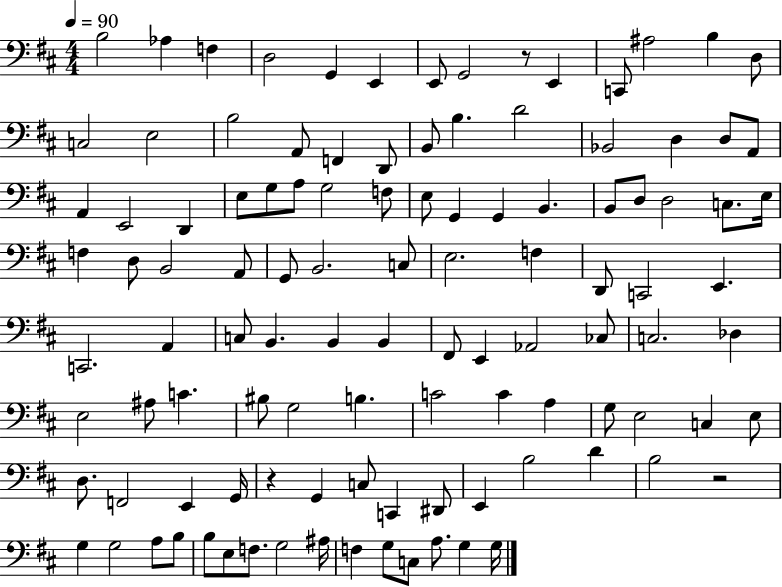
X:1
T:
M:4/4
L:1/8
Q:1/4=90
K:D clef=bass
B,4 _A,2 =F,2 | D,4 G,,2 E,,2 | E,, G,,4 z E,,2 | =C,, ^A,4 B,2 D, |
=C,4 E,4 | B,4 A,, =F,,2 D,, | B,, B,3 D4 | _B,,4 D,2 D, A,, |
A,,2 E,,4 D,,2 | E, G, A, G,4 =F, | E, G,,2 G,,2 B,,3 | B,, D, D,4 =C,3/2 E,/2 |
=F,2 D, B,,4 A,, | G,, B,,6 =C, | E,6 =F,2 | D,, =C,,4 E,,3 |
=C,,6 A,,2 | =C, B,,3 B,,2 B,,2 | F,, E,,2 _A,,4 _C, | =C,6 _D,2 |
E,4 ^A, =C3 | ^B, G,4 =B,3 | =C4 =C2 A,2 | G, E,4 =C,2 E, |
D,3/2 =F,,4 E,,2 G,,/2 | z2 G,,2 =C, =C,,2 ^D,, | E,,2 B,4 D2 | B,4 z4 |
G,2 G,4 A, B, | B, E, =F,3/2 G,4 ^A,/2 | =F,2 G, =C, A,3/2 G,2 G,/2 |]